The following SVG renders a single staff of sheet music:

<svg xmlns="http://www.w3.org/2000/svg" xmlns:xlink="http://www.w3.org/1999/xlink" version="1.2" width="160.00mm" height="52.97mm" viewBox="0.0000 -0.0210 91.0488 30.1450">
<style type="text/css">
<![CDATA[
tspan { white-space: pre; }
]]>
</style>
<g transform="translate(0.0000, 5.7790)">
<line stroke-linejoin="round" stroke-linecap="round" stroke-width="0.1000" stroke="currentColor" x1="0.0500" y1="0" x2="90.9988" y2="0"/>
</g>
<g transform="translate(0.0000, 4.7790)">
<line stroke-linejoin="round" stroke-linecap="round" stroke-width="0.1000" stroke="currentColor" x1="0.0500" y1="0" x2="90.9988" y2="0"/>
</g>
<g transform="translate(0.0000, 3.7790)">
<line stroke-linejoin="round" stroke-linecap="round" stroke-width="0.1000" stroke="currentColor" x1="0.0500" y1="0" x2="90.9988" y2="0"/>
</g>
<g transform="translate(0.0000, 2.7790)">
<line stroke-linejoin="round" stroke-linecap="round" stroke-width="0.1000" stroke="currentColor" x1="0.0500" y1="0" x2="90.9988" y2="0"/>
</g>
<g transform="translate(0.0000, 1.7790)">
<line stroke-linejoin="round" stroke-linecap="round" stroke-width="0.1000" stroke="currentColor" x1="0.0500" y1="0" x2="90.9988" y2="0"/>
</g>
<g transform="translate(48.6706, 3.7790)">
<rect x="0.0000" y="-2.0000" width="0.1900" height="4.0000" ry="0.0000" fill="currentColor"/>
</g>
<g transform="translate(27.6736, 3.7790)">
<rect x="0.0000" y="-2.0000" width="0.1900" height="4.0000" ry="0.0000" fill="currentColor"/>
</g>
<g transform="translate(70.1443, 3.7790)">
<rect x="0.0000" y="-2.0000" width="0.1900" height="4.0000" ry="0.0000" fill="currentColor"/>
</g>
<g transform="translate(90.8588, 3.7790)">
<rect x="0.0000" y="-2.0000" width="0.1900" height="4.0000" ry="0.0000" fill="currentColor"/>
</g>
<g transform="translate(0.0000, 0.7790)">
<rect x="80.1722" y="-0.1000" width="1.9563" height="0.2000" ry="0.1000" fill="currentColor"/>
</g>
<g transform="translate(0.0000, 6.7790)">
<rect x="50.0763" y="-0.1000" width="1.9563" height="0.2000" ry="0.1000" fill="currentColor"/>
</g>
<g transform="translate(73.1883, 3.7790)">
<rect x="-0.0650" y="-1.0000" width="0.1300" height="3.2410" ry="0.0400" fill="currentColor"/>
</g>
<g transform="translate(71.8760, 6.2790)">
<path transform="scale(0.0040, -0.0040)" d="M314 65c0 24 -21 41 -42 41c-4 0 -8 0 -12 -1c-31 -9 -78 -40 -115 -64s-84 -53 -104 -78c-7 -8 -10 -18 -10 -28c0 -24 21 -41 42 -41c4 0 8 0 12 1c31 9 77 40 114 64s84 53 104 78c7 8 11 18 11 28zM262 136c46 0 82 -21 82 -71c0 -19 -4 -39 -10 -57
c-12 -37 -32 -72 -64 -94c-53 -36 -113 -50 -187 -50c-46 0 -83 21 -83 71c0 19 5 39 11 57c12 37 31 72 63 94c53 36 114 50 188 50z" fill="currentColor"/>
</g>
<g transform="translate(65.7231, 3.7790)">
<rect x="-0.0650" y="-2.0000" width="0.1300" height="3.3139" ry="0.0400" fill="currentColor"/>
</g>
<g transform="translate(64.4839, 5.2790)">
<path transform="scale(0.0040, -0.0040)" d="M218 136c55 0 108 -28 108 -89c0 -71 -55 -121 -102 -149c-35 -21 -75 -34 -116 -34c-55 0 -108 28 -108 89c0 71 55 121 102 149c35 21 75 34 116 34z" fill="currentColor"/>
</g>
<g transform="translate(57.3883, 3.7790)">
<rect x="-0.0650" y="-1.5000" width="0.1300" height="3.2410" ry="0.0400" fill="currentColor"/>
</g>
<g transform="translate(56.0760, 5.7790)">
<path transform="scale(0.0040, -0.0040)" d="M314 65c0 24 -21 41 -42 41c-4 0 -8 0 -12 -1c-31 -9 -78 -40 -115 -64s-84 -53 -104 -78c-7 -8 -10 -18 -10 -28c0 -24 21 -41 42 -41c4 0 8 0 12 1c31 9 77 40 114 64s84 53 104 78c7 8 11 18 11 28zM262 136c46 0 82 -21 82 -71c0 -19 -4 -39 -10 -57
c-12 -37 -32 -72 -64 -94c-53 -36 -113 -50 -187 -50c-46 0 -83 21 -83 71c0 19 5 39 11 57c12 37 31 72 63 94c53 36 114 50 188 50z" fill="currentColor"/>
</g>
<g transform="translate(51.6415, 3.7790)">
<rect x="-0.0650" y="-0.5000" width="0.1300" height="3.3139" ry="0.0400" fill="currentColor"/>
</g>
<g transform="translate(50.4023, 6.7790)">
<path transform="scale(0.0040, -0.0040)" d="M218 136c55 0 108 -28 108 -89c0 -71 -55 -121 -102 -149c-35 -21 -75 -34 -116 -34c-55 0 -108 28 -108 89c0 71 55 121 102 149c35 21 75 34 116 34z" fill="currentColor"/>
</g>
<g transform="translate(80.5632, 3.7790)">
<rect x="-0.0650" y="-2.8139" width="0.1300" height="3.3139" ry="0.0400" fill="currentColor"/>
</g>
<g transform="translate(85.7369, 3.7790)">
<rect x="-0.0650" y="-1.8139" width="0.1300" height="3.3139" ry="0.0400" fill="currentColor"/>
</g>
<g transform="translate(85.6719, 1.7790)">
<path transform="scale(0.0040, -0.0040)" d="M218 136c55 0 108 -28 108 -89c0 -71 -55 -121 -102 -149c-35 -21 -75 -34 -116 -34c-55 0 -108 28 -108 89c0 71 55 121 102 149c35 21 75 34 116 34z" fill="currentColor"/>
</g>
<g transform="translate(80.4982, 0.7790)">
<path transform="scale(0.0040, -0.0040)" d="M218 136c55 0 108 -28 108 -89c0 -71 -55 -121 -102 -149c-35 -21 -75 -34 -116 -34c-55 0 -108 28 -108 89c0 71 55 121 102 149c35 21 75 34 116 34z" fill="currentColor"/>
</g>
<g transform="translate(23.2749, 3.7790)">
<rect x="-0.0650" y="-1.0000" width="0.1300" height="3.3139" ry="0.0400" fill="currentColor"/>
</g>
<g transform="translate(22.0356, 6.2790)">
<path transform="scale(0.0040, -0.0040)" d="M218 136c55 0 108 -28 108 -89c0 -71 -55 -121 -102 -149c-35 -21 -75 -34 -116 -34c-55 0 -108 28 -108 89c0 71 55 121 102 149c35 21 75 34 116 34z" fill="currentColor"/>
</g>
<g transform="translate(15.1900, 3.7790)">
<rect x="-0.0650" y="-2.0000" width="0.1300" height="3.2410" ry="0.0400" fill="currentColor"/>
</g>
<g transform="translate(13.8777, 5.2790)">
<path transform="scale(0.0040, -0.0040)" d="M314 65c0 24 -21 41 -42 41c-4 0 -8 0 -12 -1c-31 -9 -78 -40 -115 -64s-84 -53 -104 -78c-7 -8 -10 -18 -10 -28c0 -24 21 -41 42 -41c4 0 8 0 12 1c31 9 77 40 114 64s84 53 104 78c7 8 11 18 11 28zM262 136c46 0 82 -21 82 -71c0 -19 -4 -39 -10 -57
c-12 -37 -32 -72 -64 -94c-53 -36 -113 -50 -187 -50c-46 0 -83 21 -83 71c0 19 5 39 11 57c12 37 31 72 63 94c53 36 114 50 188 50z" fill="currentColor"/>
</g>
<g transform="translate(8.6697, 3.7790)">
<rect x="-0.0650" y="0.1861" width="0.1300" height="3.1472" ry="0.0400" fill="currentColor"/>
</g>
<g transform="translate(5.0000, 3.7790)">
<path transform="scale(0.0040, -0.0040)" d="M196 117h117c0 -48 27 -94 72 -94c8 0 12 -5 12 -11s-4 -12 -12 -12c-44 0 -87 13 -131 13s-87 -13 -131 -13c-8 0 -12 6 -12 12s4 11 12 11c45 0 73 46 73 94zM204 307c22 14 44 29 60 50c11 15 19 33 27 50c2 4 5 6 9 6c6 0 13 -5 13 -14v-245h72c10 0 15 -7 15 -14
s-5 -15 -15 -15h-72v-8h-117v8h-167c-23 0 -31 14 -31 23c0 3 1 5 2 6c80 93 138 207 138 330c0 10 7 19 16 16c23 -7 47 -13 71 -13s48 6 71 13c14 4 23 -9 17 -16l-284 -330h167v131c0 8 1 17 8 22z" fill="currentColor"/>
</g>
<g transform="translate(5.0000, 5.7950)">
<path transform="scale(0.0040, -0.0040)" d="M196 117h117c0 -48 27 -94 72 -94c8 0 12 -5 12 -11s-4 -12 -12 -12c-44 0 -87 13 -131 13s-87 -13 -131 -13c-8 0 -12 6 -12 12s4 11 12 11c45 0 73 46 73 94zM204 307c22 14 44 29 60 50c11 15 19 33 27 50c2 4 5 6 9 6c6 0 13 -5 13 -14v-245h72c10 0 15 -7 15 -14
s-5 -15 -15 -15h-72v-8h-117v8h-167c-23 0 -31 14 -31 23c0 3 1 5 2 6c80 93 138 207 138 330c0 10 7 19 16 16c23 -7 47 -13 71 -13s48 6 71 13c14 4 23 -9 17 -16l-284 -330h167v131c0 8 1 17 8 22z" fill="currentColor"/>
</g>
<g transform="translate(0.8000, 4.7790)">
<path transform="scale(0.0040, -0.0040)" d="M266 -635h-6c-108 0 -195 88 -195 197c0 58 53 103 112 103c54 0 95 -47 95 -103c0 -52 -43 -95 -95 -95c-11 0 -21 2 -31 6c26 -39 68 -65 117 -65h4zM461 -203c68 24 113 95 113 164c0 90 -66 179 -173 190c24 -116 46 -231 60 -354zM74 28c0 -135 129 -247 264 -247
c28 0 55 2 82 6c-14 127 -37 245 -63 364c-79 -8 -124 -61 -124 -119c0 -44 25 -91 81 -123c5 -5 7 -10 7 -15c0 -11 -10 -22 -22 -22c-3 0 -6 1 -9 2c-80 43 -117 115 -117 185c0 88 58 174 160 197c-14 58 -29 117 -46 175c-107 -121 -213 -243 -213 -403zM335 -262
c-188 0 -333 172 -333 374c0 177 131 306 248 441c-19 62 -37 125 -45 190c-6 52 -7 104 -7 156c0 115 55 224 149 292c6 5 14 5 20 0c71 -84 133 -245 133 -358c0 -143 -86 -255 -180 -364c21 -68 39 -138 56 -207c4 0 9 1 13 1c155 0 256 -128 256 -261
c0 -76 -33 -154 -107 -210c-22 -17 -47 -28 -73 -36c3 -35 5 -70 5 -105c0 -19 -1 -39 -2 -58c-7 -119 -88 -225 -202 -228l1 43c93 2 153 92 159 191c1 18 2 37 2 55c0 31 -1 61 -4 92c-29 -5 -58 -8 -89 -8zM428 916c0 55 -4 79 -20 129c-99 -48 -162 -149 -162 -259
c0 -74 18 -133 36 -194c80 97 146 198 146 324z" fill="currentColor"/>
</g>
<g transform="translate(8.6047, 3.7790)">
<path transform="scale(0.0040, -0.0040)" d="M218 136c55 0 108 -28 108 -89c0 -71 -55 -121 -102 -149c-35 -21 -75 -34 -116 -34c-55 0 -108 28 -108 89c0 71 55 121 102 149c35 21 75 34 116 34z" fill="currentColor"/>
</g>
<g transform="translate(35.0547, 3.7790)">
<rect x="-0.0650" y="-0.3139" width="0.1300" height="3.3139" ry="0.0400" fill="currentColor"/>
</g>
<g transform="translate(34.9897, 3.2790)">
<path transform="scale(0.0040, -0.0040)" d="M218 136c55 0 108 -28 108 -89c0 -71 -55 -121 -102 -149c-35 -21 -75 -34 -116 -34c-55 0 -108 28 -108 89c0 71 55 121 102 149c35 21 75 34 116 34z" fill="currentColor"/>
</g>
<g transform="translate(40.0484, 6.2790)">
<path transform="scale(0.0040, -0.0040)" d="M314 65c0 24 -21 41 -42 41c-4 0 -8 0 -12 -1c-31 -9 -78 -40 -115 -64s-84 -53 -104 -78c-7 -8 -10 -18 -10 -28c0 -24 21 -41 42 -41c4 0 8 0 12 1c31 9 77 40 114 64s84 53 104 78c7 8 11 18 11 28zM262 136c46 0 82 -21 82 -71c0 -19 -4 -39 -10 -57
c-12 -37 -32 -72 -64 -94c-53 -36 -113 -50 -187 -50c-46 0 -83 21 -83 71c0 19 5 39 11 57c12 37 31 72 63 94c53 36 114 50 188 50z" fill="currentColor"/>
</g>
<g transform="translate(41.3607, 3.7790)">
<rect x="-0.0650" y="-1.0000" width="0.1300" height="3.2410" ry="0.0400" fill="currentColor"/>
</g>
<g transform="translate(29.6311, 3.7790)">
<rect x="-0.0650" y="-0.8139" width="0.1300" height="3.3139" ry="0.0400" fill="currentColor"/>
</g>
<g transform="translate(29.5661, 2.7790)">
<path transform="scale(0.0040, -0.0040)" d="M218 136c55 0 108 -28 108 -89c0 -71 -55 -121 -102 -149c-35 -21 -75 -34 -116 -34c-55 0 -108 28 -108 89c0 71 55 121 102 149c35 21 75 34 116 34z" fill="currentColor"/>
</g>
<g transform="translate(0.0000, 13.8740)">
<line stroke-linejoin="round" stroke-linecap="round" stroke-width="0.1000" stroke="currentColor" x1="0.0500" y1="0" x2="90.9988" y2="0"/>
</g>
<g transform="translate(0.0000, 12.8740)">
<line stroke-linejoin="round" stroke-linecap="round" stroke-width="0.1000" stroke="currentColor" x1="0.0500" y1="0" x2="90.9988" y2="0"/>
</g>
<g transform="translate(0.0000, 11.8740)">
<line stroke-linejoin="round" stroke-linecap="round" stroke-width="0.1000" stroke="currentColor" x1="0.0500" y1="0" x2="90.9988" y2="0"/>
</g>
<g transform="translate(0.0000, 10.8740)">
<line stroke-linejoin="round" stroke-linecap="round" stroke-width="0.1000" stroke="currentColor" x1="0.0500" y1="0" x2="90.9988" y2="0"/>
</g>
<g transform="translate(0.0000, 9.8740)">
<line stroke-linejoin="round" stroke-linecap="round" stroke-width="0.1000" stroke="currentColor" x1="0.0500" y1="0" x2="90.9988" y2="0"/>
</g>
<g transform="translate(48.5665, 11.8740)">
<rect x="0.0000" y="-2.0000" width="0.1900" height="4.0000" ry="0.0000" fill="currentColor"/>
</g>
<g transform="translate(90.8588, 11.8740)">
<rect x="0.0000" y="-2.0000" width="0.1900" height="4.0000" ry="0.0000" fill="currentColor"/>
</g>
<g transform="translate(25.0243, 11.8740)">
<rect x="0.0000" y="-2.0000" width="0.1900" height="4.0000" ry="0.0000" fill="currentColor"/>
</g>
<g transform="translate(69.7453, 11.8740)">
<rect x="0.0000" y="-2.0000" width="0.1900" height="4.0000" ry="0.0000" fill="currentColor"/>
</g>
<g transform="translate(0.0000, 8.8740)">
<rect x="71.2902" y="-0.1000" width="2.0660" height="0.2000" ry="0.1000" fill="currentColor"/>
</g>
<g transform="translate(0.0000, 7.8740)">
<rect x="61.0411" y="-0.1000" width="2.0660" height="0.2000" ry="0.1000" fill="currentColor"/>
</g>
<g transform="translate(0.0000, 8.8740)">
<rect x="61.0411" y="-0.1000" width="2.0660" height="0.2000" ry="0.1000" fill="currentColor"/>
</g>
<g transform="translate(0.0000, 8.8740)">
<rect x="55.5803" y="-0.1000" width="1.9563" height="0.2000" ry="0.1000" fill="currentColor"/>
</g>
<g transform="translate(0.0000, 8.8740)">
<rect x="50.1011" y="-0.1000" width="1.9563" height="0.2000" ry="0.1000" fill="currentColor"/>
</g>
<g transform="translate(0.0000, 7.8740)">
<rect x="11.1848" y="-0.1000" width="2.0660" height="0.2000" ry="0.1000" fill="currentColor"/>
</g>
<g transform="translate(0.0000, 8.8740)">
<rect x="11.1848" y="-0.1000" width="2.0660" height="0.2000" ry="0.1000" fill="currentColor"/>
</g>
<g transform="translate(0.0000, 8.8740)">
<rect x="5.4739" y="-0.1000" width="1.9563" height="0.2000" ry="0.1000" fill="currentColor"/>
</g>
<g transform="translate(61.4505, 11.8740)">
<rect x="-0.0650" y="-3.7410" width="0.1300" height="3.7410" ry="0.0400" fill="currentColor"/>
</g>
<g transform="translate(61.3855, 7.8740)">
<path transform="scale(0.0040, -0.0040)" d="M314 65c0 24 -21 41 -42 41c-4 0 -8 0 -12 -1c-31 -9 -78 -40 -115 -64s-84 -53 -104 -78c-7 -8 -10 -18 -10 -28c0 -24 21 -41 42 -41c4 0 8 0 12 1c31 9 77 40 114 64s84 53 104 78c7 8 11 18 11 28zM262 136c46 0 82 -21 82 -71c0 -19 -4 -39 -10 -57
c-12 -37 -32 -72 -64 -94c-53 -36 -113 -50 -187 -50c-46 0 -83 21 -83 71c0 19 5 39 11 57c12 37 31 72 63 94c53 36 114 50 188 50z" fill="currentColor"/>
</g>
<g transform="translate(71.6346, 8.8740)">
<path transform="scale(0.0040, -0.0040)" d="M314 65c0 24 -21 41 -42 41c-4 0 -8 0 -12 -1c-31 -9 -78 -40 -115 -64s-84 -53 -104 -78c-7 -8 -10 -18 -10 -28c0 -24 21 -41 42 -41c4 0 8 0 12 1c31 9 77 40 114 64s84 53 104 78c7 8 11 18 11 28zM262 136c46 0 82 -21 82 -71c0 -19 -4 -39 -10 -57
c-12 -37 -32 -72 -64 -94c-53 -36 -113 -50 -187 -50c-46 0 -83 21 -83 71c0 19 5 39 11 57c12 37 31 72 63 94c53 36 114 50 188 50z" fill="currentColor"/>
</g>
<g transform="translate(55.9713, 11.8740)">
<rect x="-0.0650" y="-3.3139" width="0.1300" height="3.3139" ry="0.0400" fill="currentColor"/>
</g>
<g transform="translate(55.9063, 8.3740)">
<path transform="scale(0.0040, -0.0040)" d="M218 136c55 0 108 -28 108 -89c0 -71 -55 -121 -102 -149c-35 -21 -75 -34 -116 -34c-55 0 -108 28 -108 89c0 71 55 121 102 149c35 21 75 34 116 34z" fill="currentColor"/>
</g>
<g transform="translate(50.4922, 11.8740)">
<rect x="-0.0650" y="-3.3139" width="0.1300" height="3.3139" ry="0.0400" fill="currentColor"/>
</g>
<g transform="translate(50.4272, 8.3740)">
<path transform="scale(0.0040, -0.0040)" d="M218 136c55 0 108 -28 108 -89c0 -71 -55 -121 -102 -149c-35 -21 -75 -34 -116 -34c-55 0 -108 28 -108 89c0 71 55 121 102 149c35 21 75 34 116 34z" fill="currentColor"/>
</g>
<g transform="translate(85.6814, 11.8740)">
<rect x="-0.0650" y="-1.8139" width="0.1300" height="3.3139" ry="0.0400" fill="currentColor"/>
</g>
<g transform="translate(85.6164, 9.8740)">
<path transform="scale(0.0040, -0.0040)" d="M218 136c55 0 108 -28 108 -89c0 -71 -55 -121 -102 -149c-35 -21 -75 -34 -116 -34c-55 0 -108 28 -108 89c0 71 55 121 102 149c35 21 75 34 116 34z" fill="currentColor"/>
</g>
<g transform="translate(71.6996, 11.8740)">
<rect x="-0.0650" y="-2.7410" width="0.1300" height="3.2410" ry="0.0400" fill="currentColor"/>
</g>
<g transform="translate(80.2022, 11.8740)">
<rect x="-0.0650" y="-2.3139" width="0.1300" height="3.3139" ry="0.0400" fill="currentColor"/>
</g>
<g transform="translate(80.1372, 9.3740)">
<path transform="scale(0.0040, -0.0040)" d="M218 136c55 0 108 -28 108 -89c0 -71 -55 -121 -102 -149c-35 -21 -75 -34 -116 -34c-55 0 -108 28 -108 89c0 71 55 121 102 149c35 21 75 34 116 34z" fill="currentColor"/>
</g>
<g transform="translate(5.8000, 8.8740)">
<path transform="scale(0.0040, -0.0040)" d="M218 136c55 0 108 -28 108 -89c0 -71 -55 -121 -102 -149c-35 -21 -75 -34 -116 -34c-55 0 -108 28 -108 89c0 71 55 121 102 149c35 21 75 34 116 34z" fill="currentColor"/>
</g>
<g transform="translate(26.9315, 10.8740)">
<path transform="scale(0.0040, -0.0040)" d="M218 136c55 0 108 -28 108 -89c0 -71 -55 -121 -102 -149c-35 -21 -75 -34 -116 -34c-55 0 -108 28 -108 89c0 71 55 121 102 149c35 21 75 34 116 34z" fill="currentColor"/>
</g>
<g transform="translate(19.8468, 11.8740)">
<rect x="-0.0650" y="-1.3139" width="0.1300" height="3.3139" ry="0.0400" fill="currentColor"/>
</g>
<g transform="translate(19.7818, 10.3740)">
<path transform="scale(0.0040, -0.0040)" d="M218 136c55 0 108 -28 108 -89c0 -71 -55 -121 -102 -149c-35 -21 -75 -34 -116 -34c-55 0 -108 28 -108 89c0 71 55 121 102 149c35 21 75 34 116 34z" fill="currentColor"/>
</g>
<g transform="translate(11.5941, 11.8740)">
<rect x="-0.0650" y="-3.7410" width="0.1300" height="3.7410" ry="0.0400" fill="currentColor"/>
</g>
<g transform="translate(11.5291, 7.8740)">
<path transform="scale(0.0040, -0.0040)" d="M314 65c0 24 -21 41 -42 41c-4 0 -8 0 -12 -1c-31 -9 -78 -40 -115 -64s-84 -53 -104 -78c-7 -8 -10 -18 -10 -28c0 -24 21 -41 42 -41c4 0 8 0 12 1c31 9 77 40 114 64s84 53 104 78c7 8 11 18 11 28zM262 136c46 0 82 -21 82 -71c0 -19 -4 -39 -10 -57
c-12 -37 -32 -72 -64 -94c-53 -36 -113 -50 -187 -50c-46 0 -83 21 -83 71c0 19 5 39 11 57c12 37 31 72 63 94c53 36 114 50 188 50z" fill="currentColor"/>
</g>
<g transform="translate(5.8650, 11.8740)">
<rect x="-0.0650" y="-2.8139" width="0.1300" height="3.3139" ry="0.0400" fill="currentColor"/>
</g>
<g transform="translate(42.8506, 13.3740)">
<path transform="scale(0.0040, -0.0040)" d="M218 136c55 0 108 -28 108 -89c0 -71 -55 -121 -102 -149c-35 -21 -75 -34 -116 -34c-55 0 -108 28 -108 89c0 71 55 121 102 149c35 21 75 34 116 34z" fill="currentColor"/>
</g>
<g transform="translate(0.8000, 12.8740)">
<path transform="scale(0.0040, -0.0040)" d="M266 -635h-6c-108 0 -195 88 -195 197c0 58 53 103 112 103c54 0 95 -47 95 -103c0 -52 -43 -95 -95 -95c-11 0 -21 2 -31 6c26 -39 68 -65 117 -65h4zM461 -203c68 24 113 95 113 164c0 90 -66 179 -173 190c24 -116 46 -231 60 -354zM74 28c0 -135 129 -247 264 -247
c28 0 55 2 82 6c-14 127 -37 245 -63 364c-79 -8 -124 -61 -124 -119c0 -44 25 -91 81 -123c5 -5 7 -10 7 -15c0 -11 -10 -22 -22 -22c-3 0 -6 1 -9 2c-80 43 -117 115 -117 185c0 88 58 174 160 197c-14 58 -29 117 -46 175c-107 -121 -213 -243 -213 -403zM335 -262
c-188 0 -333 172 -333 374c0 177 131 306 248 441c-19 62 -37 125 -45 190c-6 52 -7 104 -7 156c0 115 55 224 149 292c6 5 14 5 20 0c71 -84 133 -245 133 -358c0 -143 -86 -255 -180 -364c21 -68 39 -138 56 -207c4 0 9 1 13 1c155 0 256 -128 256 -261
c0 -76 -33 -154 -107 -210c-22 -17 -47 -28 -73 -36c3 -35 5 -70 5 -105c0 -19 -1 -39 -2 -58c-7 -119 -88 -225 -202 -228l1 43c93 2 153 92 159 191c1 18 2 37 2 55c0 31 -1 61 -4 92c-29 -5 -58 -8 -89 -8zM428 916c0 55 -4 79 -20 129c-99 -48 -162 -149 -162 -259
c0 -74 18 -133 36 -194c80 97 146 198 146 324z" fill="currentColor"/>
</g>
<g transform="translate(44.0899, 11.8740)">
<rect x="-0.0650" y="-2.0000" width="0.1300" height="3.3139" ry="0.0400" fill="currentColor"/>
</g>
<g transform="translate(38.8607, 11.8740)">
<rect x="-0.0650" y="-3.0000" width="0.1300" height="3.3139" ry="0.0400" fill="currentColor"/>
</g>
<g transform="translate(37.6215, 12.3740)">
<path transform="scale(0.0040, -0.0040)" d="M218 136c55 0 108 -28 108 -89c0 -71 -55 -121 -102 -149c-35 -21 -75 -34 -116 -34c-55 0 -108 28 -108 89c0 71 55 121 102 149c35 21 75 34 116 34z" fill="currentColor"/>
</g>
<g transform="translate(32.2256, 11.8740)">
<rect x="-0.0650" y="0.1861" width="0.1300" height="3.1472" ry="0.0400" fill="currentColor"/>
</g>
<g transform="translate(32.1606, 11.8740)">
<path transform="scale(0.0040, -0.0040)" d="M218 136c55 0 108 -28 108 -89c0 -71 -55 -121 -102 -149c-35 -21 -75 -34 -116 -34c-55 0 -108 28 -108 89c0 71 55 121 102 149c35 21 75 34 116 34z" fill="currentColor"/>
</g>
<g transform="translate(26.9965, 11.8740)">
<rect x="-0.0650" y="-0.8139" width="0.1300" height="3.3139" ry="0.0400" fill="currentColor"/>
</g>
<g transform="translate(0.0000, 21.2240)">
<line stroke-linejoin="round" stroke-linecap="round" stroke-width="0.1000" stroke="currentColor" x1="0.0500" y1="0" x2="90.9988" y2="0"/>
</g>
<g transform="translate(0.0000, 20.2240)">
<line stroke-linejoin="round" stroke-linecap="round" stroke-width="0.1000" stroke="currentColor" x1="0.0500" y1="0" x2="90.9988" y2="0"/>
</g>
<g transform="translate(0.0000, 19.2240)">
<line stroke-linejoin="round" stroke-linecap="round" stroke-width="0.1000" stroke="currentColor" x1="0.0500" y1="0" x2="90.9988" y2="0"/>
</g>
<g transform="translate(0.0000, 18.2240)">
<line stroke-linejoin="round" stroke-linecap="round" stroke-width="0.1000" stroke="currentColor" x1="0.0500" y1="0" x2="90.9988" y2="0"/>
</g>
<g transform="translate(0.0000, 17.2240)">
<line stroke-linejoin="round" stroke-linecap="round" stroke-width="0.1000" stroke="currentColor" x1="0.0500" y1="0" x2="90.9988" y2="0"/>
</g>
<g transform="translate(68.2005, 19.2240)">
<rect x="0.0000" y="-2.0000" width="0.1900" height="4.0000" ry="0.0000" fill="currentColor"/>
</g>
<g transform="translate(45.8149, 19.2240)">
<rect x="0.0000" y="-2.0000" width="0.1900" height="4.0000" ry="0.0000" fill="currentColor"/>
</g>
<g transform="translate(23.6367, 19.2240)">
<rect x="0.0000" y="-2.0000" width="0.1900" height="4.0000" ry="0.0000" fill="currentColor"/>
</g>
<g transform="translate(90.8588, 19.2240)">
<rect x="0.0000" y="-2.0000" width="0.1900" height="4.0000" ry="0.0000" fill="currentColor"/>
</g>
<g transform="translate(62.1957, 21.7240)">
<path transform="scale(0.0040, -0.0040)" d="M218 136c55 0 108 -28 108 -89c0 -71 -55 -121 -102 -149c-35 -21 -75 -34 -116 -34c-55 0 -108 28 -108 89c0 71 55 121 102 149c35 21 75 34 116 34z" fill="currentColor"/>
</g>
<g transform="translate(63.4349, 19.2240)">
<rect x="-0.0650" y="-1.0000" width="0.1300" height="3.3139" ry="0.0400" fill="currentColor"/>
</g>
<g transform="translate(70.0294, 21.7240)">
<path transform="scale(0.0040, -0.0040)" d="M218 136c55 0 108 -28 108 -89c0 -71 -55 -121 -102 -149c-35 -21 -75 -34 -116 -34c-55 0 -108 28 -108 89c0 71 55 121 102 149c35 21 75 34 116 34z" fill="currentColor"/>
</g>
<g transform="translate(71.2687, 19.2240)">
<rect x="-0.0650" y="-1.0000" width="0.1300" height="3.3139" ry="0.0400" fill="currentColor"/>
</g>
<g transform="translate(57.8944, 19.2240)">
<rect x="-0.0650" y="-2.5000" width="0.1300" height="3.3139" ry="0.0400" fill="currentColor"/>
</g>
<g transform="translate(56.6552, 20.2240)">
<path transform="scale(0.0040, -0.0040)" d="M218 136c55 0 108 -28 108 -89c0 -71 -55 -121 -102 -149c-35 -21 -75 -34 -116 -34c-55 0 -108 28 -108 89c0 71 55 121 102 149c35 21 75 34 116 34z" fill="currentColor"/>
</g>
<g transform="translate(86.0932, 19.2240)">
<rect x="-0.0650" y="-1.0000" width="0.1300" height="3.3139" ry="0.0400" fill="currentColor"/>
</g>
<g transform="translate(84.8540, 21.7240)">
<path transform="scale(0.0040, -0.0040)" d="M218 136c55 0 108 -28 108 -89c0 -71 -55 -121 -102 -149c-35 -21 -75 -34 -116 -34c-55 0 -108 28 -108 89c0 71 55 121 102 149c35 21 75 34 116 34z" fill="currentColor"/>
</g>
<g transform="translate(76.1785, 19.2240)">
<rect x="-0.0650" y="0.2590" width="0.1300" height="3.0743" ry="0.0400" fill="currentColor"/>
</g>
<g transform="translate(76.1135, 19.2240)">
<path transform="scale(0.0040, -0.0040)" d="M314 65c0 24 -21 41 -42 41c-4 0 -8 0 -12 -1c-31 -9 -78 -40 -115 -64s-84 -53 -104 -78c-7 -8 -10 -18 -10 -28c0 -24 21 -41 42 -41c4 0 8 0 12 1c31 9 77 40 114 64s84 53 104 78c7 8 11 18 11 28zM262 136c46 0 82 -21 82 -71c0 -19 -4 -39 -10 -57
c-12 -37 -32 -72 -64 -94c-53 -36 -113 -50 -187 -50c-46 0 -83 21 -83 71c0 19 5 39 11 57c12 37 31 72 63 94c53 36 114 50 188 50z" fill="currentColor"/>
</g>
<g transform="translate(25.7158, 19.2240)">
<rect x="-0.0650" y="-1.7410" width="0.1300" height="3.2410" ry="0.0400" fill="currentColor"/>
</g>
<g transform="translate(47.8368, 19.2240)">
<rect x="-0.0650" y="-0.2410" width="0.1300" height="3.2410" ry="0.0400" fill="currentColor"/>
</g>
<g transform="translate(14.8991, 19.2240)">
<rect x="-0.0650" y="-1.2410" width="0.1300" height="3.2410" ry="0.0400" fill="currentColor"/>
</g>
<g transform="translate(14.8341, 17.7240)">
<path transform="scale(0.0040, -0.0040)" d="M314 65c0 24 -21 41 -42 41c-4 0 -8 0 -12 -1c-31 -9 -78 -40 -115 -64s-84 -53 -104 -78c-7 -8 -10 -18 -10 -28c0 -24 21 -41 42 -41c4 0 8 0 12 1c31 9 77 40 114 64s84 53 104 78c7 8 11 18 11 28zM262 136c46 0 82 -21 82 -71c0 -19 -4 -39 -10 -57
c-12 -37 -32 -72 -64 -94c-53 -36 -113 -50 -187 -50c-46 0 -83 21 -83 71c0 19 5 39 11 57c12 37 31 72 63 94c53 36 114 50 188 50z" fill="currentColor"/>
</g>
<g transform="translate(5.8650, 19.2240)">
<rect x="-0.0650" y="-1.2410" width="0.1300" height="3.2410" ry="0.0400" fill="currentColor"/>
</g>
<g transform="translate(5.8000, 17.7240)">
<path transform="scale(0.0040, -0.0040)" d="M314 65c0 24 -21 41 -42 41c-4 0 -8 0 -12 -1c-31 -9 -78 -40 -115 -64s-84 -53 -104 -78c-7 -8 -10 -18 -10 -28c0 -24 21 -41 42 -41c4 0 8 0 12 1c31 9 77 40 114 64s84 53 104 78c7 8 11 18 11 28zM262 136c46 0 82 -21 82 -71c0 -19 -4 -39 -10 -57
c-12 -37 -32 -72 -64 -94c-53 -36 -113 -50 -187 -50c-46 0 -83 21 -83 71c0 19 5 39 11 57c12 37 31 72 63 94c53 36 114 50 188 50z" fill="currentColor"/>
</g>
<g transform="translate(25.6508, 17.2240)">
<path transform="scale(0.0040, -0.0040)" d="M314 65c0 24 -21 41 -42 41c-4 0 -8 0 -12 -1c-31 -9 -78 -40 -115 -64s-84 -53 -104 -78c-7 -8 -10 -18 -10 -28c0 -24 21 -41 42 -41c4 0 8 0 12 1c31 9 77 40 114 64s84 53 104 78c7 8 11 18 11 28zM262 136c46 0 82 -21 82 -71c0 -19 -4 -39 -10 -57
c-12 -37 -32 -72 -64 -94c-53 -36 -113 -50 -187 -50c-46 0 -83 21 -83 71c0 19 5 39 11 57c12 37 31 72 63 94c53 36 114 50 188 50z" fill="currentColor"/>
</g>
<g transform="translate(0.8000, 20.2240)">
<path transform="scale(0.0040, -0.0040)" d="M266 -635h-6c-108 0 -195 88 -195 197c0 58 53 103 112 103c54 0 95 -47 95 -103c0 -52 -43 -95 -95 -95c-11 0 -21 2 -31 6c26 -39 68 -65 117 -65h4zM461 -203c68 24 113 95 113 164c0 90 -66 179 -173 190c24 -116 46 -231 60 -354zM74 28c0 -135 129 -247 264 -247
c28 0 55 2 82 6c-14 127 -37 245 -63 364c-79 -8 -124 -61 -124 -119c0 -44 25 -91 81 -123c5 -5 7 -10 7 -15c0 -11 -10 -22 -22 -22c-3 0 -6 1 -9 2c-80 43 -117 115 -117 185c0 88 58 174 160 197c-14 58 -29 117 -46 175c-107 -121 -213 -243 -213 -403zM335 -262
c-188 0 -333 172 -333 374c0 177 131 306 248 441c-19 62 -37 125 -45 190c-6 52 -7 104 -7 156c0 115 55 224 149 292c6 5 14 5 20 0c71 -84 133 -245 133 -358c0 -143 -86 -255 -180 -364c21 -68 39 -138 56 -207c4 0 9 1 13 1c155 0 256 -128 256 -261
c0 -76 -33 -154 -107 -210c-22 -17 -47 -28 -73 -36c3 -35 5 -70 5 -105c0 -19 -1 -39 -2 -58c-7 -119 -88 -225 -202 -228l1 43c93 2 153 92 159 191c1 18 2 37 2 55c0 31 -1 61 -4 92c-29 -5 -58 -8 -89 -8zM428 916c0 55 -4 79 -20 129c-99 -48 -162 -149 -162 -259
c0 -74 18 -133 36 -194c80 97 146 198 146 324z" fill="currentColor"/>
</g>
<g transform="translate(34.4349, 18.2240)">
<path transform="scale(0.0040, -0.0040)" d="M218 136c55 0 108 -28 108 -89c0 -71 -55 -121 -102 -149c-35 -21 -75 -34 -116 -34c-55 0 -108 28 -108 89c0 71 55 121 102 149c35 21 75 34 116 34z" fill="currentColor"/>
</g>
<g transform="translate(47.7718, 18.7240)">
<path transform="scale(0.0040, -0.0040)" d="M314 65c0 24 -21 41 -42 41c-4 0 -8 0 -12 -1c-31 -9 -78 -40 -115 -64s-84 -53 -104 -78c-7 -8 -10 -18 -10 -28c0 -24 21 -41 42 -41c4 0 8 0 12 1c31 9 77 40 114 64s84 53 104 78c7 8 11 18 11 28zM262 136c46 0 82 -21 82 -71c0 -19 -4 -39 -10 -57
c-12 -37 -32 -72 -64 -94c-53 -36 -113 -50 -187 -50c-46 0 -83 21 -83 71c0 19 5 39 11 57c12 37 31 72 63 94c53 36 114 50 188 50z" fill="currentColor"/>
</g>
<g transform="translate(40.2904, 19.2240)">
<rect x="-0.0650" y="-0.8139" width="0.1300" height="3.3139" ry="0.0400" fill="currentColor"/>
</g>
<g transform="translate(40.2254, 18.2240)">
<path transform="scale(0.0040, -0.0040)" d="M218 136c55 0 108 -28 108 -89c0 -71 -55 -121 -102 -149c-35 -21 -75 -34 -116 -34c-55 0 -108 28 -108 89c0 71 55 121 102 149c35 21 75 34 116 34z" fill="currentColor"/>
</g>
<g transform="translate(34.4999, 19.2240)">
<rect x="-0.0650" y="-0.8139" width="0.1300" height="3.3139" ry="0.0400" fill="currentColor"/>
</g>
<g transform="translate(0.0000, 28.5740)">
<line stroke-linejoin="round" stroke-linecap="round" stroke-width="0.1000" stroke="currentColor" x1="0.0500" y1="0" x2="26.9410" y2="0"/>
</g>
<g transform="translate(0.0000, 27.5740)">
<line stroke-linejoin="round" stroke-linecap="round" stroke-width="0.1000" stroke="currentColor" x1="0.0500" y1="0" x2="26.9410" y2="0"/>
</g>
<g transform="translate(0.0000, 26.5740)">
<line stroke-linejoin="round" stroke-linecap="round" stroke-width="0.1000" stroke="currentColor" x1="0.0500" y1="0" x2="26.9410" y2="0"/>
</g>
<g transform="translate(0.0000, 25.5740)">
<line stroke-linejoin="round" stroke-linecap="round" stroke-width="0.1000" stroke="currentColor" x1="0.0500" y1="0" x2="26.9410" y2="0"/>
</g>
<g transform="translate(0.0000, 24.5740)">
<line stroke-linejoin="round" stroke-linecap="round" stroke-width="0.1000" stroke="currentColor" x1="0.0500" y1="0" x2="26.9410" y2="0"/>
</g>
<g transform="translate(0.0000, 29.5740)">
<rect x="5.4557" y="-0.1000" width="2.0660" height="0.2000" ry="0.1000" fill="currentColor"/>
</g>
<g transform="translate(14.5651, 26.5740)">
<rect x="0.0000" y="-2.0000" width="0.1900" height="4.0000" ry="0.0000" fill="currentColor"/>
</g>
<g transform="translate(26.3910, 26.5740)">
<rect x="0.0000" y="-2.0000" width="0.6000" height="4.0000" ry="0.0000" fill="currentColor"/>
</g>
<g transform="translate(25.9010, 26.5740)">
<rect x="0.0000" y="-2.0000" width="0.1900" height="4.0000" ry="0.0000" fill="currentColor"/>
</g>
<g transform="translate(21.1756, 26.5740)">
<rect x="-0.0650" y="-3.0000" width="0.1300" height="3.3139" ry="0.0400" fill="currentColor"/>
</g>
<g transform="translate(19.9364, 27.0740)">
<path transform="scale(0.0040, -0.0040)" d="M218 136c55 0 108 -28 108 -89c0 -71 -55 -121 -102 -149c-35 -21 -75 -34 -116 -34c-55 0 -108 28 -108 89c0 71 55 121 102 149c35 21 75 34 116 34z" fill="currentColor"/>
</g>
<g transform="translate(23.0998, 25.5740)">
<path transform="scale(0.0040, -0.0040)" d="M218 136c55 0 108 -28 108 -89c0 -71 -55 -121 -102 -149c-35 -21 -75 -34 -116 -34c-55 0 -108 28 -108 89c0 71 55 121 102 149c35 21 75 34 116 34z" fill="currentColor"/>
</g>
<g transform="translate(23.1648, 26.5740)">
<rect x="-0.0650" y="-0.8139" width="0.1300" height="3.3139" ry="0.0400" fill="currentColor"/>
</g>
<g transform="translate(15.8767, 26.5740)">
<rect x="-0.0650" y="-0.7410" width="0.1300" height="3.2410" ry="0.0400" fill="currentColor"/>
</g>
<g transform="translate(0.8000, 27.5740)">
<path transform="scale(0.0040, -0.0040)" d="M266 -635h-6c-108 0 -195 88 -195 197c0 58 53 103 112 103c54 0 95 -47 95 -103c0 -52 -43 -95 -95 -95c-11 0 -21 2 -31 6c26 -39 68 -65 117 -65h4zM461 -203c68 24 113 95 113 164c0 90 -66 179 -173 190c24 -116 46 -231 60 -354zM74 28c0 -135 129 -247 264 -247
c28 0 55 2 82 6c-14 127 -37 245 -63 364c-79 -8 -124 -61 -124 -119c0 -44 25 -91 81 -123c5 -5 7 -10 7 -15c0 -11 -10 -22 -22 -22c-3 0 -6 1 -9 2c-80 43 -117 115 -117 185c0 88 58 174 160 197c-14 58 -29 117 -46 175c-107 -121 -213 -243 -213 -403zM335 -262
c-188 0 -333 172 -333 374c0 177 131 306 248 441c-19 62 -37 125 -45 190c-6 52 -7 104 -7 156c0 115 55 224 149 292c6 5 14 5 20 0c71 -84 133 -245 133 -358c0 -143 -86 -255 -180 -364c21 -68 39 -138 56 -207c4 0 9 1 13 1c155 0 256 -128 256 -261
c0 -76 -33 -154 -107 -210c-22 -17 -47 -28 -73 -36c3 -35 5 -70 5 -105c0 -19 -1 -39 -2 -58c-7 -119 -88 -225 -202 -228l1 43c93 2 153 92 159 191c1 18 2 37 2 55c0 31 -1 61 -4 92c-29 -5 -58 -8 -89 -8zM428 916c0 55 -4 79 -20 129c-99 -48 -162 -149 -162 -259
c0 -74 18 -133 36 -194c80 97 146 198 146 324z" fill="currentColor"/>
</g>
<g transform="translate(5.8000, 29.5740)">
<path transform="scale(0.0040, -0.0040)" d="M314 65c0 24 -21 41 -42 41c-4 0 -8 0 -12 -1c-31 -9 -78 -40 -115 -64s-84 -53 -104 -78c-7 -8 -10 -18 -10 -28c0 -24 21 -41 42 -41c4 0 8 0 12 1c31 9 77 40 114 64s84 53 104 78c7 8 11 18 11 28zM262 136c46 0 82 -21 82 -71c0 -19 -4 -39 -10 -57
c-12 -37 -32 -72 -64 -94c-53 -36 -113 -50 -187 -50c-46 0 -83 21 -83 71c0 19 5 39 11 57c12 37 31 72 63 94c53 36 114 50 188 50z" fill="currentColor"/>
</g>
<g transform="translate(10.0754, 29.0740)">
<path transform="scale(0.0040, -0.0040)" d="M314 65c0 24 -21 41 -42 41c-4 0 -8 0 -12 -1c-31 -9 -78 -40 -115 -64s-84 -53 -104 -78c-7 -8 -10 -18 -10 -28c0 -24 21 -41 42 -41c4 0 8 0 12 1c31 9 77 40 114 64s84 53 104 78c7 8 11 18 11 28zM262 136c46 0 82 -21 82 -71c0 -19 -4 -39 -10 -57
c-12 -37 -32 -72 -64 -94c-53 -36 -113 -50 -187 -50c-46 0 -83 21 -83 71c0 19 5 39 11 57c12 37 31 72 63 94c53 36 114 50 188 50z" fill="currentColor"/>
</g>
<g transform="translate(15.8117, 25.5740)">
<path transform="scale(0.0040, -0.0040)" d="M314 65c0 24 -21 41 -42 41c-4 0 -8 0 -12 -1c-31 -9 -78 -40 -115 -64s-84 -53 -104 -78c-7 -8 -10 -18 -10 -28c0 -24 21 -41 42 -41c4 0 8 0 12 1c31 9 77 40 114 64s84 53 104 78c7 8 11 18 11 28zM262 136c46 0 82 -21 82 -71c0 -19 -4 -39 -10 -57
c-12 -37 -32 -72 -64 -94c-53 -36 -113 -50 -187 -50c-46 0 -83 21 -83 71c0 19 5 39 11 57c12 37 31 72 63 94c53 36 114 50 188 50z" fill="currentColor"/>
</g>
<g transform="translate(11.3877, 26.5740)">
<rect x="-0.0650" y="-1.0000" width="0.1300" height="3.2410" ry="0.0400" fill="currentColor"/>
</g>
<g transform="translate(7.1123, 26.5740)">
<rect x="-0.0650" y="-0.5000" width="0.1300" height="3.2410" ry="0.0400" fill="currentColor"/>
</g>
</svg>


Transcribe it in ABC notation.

X:1
T:
M:4/4
L:1/8
K:C
B2 F4 D2 | d2 c2 D4 | C2 E4 F2 | D4 a2 f2 |
a2 c'4 e2 | d2 B2 A2 F2 | b2 b2 c'4 | a4 g2 f2 |
e4 e4 | f4 d2 d2 | c4 G2 D2 | D2 B4 D2 |
C4 D4 | d4 A2 d2 |]